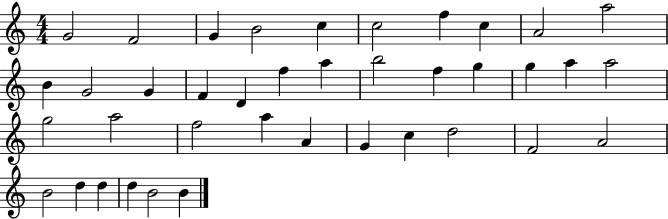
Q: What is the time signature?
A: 4/4